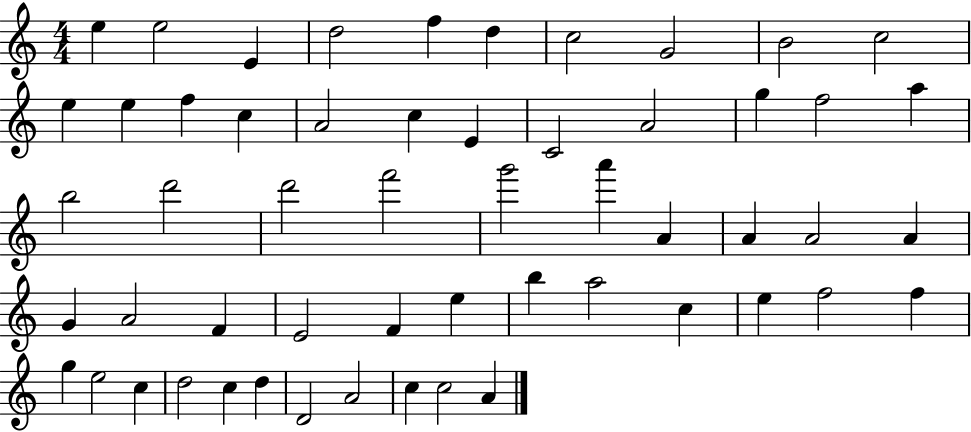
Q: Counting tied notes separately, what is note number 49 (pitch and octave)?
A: C5